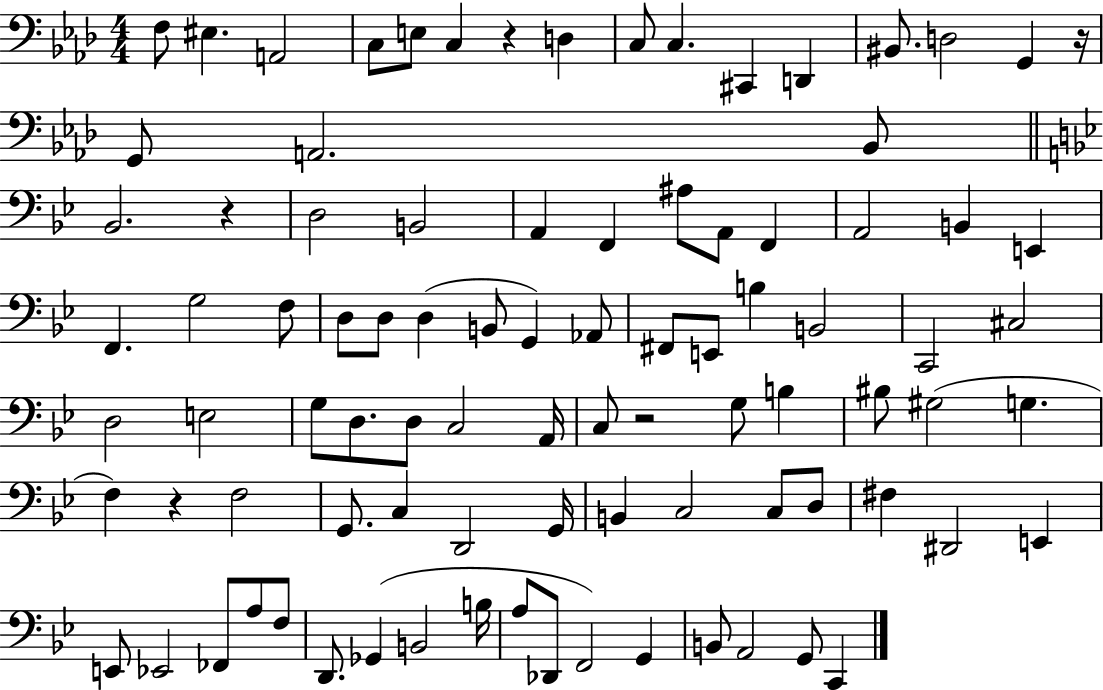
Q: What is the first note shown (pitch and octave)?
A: F3